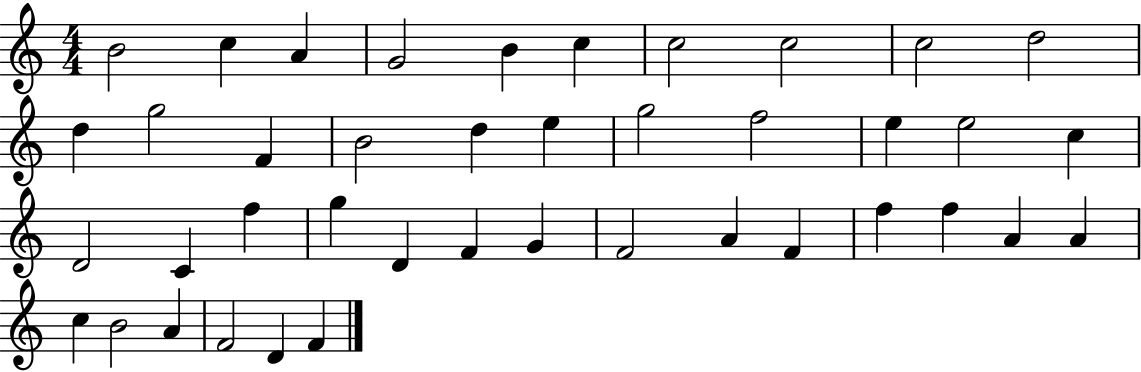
B4/h C5/q A4/q G4/h B4/q C5/q C5/h C5/h C5/h D5/h D5/q G5/h F4/q B4/h D5/q E5/q G5/h F5/h E5/q E5/h C5/q D4/h C4/q F5/q G5/q D4/q F4/q G4/q F4/h A4/q F4/q F5/q F5/q A4/q A4/q C5/q B4/h A4/q F4/h D4/q F4/q